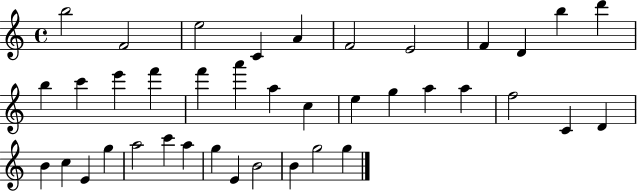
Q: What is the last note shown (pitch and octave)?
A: G5